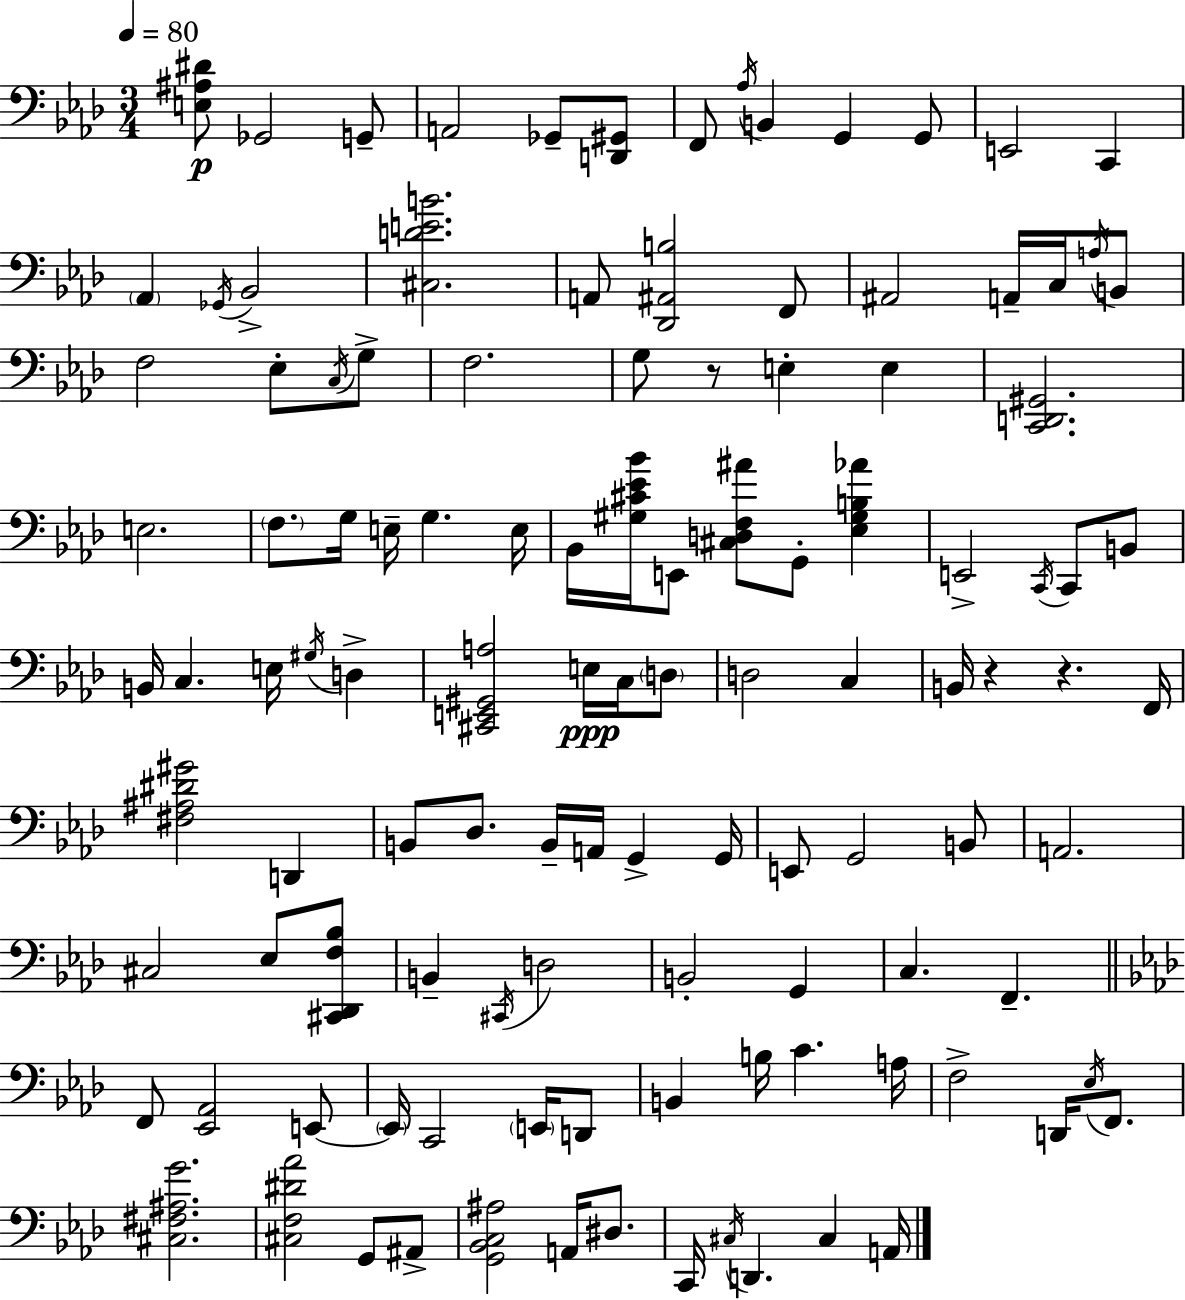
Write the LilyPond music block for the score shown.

{
  \clef bass
  \numericTimeSignature
  \time 3/4
  \key aes \major
  \tempo 4 = 80
  <e ais dis'>8\p ges,2 g,8-- | a,2 ges,8-- <d, gis,>8 | f,8 \acciaccatura { aes16 } b,4 g,4 g,8 | e,2 c,4 | \break \parenthesize aes,4 \acciaccatura { ges,16 } bes,2-> | <cis d' e' b'>2. | a,8 <des, ais, b>2 f,8 | ais,2 a,16-- c16 \acciaccatura { a16 } b,8 | \break f2 ees8-. \acciaccatura { c16 } g8-> | f2. | g8 r8 e4-. e4 | <c, d, gis,>2. | \break e2. | \parenthesize f8. g16 e16-- g4. e16 | bes,16 <gis cis' ees' bes'>16 e,8 <cis d f ais'>8 g,8-. <ees gis b aes'>4 | e,2-> \acciaccatura { c,16 } c,8 b,8 | \break b,16 c4. e16 \acciaccatura { gis16 } d4-> | <cis, e, gis, a>2 e16\ppp c16 \parenthesize d8 | d2 c4 | b,16 r4 r4. f,16 | \break <fis ais dis' gis'>2 d,4 | b,8 des8. b,16-- a,16 g,4-> g,16 | e,8 g,2 b,8 | a,2. | \break cis2 ees8 <cis, des, f bes>8 | b,4-- \acciaccatura { cis,16 } d2 | b,2-. g,4 | c4. f,4.-- | \break \bar "||" \break \key f \minor f,8 <ees, aes,>2 e,8~ | \parenthesize e,16 c,2 \parenthesize e,16 d,8 | b,4 b16 c'4. a16 | f2-> d,16 \acciaccatura { ees16 } f,8. | \break <cis fis ais g'>2. | <cis f dis' aes'>2 g,8 ais,8-> | <g, bes, c ais>2 a,16 dis8. | c,16 \acciaccatura { cis16 } d,4. cis4 a,16 | \break \bar "|."
}